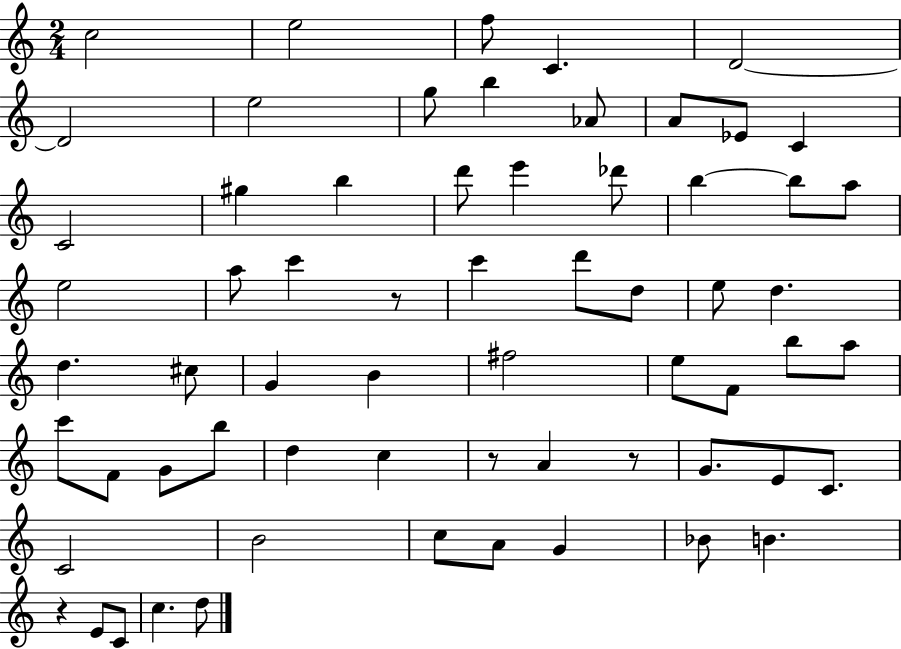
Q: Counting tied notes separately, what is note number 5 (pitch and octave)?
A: D4